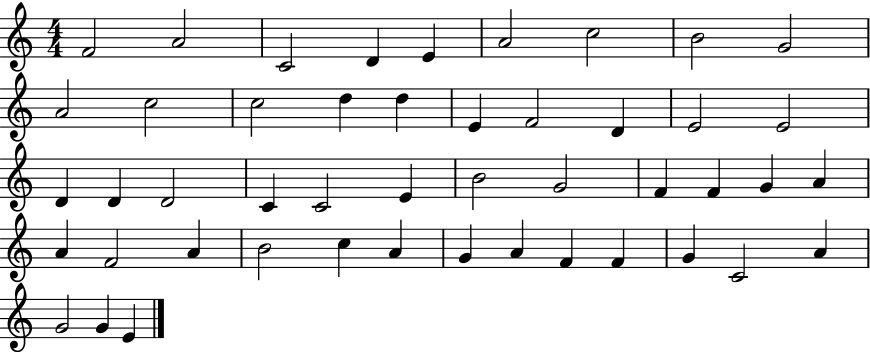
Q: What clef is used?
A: treble